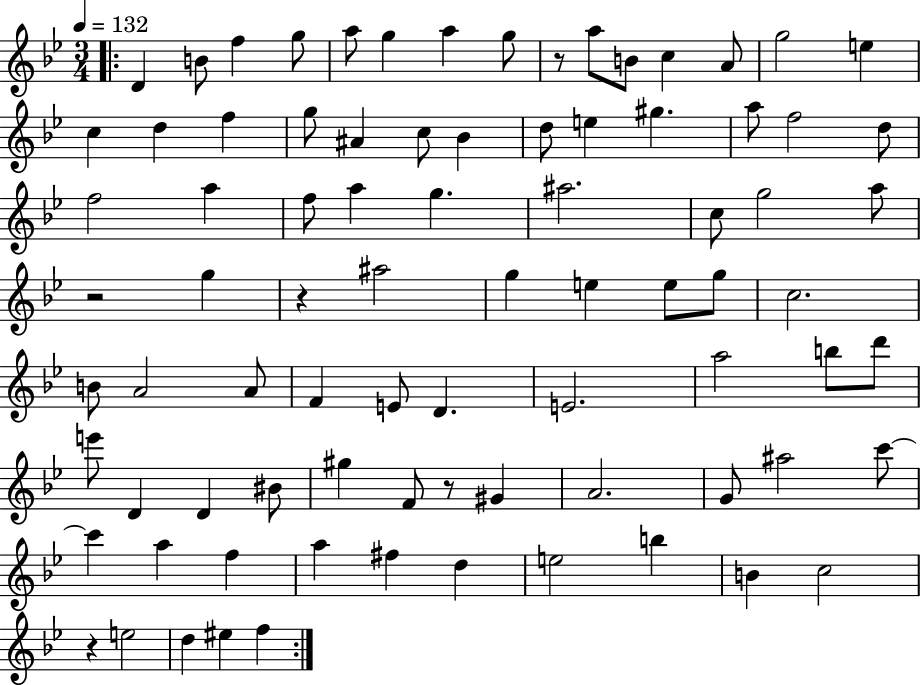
D4/q B4/e F5/q G5/e A5/e G5/q A5/q G5/e R/e A5/e B4/e C5/q A4/e G5/h E5/q C5/q D5/q F5/q G5/e A#4/q C5/e Bb4/q D5/e E5/q G#5/q. A5/e F5/h D5/e F5/h A5/q F5/e A5/q G5/q. A#5/h. C5/e G5/h A5/e R/h G5/q R/q A#5/h G5/q E5/q E5/e G5/e C5/h. B4/e A4/h A4/e F4/q E4/e D4/q. E4/h. A5/h B5/e D6/e E6/e D4/q D4/q B#4/e G#5/q F4/e R/e G#4/q A4/h. G4/e A#5/h C6/e C6/q A5/q F5/q A5/q F#5/q D5/q E5/h B5/q B4/q C5/h R/q E5/h D5/q E#5/q F5/q